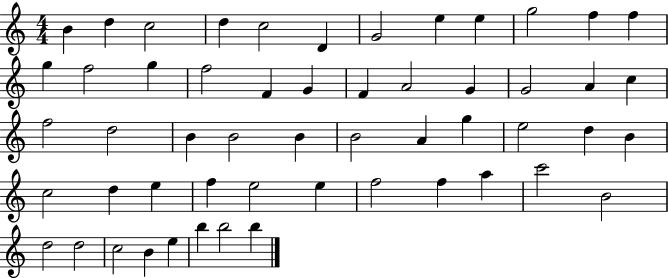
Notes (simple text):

B4/q D5/q C5/h D5/q C5/h D4/q G4/h E5/q E5/q G5/h F5/q F5/q G5/q F5/h G5/q F5/h F4/q G4/q F4/q A4/h G4/q G4/h A4/q C5/q F5/h D5/h B4/q B4/h B4/q B4/h A4/q G5/q E5/h D5/q B4/q C5/h D5/q E5/q F5/q E5/h E5/q F5/h F5/q A5/q C6/h B4/h D5/h D5/h C5/h B4/q E5/q B5/q B5/h B5/q